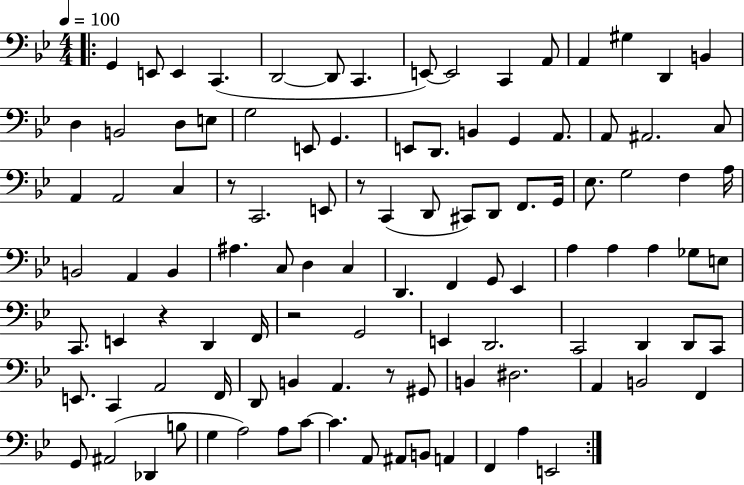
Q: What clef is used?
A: bass